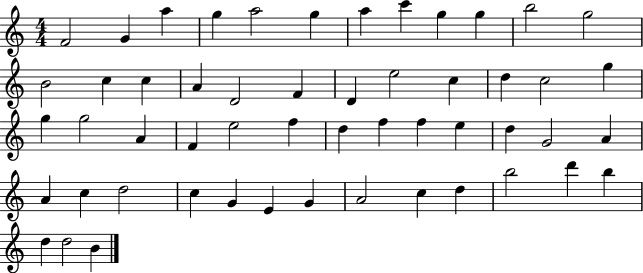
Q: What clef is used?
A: treble